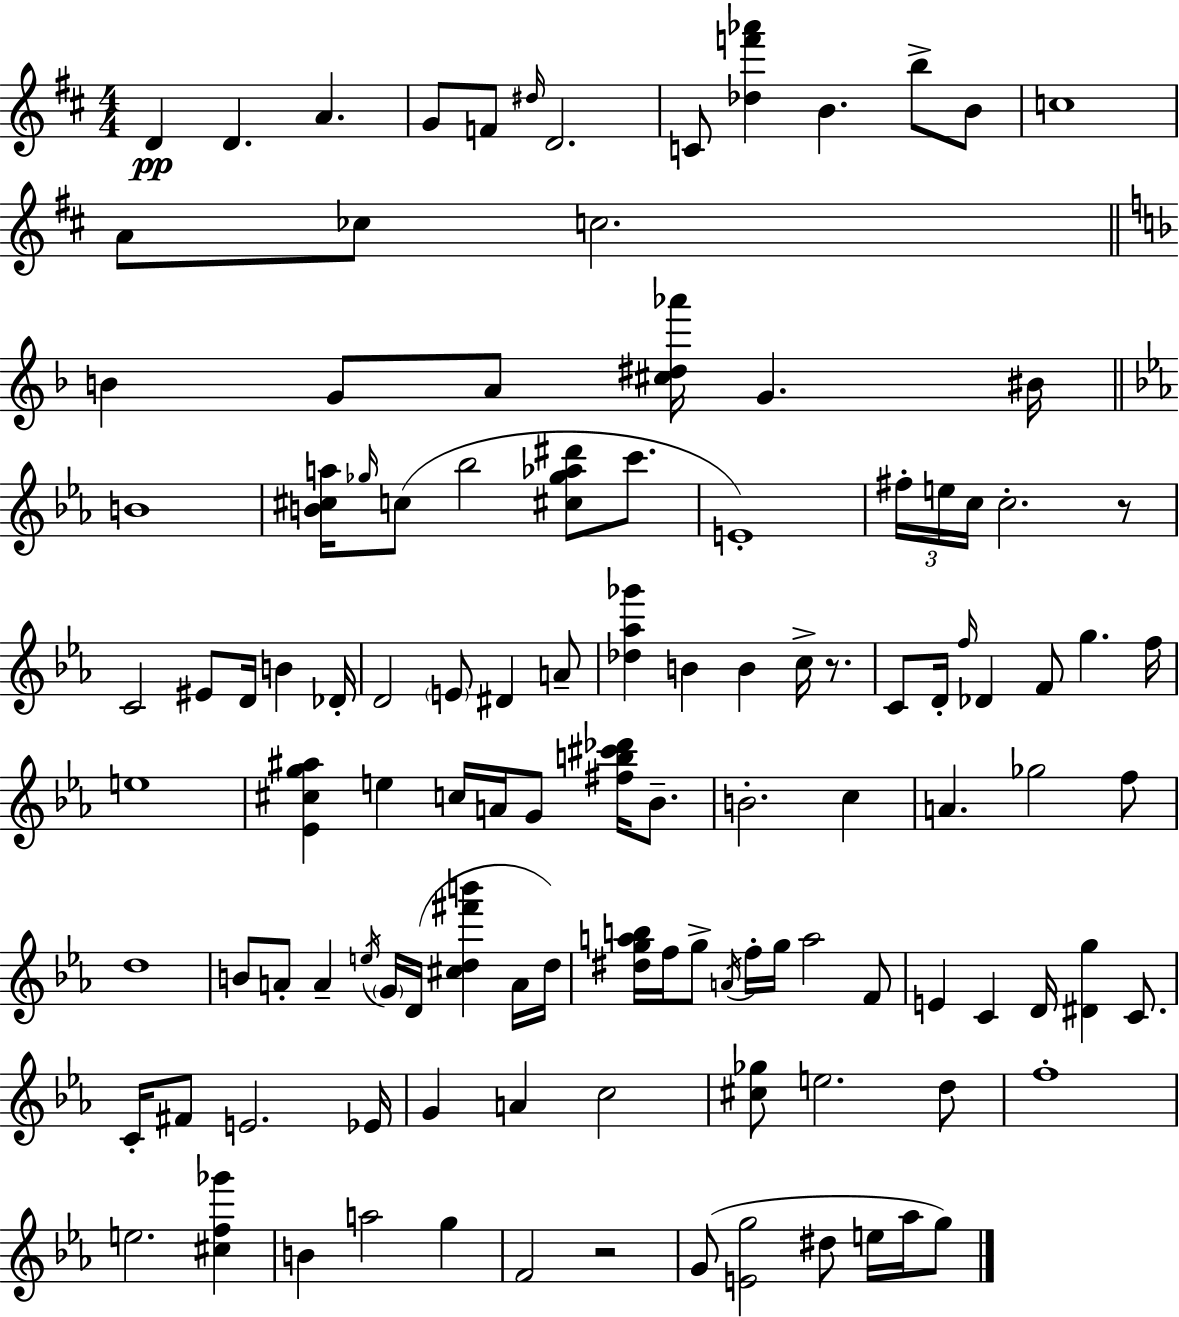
{
  \clef treble
  \numericTimeSignature
  \time 4/4
  \key d \major
  d'4\pp d'4. a'4. | g'8 f'8 \grace { dis''16 } d'2. | c'8 <des'' f''' aes'''>4 b'4. b''8-> b'8 | c''1 | \break a'8 ces''8 c''2. | \bar "||" \break \key f \major b'4 g'8 a'8 <cis'' dis'' aes'''>16 g'4. bis'16 | \bar "||" \break \key ees \major b'1 | <b' cis'' a''>16 \grace { ges''16 }( c''8 bes''2 <cis'' ges'' aes'' dis'''>8 c'''8. | e'1-.) | \tuplet 3/2 { fis''16-. e''16 c''16 } c''2.-. r8 | \break c'2 eis'8 d'16 b'4 des'16-. | d'2 \parenthesize e'8 dis'4 a'8-- | <des'' aes'' ges'''>4 b'4 b'4 c''16-> r8. | c'8 d'16-. \grace { f''16 } des'4 f'8 g''4. f''16 | \break e''1 | <ees' cis'' g'' ais''>4 e''4 c''16 a'16 g'8 <fis'' b'' cis''' des'''>16 bes'8.-- | b'2.-. c''4 | a'4. ges''2 f''8 | \break d''1 | b'8 a'8-. a'4-- \acciaccatura { e''16 } \parenthesize g'16 d'16( <cis'' d'' fis''' b'''>4 a'16 d''16) | <dis'' g'' a'' b''>16 f''16 g''8-> \acciaccatura { a'16 } f''16-. g''16 a''2 f'8 | e'4 c'4 d'16 <dis' g''>4 c'8. | \break c'16-. fis'8 e'2. ees'16 | g'4 a'4 c''2 | <cis'' ges''>8 e''2. d''8 | f''1-. | \break e''2. <cis'' f'' ges'''>4 | b'4 a''2 g''4 | f'2 r2 | g'8( <e' g''>2 dis''8 e''16 aes''16 g''8) | \break \bar "|."
}